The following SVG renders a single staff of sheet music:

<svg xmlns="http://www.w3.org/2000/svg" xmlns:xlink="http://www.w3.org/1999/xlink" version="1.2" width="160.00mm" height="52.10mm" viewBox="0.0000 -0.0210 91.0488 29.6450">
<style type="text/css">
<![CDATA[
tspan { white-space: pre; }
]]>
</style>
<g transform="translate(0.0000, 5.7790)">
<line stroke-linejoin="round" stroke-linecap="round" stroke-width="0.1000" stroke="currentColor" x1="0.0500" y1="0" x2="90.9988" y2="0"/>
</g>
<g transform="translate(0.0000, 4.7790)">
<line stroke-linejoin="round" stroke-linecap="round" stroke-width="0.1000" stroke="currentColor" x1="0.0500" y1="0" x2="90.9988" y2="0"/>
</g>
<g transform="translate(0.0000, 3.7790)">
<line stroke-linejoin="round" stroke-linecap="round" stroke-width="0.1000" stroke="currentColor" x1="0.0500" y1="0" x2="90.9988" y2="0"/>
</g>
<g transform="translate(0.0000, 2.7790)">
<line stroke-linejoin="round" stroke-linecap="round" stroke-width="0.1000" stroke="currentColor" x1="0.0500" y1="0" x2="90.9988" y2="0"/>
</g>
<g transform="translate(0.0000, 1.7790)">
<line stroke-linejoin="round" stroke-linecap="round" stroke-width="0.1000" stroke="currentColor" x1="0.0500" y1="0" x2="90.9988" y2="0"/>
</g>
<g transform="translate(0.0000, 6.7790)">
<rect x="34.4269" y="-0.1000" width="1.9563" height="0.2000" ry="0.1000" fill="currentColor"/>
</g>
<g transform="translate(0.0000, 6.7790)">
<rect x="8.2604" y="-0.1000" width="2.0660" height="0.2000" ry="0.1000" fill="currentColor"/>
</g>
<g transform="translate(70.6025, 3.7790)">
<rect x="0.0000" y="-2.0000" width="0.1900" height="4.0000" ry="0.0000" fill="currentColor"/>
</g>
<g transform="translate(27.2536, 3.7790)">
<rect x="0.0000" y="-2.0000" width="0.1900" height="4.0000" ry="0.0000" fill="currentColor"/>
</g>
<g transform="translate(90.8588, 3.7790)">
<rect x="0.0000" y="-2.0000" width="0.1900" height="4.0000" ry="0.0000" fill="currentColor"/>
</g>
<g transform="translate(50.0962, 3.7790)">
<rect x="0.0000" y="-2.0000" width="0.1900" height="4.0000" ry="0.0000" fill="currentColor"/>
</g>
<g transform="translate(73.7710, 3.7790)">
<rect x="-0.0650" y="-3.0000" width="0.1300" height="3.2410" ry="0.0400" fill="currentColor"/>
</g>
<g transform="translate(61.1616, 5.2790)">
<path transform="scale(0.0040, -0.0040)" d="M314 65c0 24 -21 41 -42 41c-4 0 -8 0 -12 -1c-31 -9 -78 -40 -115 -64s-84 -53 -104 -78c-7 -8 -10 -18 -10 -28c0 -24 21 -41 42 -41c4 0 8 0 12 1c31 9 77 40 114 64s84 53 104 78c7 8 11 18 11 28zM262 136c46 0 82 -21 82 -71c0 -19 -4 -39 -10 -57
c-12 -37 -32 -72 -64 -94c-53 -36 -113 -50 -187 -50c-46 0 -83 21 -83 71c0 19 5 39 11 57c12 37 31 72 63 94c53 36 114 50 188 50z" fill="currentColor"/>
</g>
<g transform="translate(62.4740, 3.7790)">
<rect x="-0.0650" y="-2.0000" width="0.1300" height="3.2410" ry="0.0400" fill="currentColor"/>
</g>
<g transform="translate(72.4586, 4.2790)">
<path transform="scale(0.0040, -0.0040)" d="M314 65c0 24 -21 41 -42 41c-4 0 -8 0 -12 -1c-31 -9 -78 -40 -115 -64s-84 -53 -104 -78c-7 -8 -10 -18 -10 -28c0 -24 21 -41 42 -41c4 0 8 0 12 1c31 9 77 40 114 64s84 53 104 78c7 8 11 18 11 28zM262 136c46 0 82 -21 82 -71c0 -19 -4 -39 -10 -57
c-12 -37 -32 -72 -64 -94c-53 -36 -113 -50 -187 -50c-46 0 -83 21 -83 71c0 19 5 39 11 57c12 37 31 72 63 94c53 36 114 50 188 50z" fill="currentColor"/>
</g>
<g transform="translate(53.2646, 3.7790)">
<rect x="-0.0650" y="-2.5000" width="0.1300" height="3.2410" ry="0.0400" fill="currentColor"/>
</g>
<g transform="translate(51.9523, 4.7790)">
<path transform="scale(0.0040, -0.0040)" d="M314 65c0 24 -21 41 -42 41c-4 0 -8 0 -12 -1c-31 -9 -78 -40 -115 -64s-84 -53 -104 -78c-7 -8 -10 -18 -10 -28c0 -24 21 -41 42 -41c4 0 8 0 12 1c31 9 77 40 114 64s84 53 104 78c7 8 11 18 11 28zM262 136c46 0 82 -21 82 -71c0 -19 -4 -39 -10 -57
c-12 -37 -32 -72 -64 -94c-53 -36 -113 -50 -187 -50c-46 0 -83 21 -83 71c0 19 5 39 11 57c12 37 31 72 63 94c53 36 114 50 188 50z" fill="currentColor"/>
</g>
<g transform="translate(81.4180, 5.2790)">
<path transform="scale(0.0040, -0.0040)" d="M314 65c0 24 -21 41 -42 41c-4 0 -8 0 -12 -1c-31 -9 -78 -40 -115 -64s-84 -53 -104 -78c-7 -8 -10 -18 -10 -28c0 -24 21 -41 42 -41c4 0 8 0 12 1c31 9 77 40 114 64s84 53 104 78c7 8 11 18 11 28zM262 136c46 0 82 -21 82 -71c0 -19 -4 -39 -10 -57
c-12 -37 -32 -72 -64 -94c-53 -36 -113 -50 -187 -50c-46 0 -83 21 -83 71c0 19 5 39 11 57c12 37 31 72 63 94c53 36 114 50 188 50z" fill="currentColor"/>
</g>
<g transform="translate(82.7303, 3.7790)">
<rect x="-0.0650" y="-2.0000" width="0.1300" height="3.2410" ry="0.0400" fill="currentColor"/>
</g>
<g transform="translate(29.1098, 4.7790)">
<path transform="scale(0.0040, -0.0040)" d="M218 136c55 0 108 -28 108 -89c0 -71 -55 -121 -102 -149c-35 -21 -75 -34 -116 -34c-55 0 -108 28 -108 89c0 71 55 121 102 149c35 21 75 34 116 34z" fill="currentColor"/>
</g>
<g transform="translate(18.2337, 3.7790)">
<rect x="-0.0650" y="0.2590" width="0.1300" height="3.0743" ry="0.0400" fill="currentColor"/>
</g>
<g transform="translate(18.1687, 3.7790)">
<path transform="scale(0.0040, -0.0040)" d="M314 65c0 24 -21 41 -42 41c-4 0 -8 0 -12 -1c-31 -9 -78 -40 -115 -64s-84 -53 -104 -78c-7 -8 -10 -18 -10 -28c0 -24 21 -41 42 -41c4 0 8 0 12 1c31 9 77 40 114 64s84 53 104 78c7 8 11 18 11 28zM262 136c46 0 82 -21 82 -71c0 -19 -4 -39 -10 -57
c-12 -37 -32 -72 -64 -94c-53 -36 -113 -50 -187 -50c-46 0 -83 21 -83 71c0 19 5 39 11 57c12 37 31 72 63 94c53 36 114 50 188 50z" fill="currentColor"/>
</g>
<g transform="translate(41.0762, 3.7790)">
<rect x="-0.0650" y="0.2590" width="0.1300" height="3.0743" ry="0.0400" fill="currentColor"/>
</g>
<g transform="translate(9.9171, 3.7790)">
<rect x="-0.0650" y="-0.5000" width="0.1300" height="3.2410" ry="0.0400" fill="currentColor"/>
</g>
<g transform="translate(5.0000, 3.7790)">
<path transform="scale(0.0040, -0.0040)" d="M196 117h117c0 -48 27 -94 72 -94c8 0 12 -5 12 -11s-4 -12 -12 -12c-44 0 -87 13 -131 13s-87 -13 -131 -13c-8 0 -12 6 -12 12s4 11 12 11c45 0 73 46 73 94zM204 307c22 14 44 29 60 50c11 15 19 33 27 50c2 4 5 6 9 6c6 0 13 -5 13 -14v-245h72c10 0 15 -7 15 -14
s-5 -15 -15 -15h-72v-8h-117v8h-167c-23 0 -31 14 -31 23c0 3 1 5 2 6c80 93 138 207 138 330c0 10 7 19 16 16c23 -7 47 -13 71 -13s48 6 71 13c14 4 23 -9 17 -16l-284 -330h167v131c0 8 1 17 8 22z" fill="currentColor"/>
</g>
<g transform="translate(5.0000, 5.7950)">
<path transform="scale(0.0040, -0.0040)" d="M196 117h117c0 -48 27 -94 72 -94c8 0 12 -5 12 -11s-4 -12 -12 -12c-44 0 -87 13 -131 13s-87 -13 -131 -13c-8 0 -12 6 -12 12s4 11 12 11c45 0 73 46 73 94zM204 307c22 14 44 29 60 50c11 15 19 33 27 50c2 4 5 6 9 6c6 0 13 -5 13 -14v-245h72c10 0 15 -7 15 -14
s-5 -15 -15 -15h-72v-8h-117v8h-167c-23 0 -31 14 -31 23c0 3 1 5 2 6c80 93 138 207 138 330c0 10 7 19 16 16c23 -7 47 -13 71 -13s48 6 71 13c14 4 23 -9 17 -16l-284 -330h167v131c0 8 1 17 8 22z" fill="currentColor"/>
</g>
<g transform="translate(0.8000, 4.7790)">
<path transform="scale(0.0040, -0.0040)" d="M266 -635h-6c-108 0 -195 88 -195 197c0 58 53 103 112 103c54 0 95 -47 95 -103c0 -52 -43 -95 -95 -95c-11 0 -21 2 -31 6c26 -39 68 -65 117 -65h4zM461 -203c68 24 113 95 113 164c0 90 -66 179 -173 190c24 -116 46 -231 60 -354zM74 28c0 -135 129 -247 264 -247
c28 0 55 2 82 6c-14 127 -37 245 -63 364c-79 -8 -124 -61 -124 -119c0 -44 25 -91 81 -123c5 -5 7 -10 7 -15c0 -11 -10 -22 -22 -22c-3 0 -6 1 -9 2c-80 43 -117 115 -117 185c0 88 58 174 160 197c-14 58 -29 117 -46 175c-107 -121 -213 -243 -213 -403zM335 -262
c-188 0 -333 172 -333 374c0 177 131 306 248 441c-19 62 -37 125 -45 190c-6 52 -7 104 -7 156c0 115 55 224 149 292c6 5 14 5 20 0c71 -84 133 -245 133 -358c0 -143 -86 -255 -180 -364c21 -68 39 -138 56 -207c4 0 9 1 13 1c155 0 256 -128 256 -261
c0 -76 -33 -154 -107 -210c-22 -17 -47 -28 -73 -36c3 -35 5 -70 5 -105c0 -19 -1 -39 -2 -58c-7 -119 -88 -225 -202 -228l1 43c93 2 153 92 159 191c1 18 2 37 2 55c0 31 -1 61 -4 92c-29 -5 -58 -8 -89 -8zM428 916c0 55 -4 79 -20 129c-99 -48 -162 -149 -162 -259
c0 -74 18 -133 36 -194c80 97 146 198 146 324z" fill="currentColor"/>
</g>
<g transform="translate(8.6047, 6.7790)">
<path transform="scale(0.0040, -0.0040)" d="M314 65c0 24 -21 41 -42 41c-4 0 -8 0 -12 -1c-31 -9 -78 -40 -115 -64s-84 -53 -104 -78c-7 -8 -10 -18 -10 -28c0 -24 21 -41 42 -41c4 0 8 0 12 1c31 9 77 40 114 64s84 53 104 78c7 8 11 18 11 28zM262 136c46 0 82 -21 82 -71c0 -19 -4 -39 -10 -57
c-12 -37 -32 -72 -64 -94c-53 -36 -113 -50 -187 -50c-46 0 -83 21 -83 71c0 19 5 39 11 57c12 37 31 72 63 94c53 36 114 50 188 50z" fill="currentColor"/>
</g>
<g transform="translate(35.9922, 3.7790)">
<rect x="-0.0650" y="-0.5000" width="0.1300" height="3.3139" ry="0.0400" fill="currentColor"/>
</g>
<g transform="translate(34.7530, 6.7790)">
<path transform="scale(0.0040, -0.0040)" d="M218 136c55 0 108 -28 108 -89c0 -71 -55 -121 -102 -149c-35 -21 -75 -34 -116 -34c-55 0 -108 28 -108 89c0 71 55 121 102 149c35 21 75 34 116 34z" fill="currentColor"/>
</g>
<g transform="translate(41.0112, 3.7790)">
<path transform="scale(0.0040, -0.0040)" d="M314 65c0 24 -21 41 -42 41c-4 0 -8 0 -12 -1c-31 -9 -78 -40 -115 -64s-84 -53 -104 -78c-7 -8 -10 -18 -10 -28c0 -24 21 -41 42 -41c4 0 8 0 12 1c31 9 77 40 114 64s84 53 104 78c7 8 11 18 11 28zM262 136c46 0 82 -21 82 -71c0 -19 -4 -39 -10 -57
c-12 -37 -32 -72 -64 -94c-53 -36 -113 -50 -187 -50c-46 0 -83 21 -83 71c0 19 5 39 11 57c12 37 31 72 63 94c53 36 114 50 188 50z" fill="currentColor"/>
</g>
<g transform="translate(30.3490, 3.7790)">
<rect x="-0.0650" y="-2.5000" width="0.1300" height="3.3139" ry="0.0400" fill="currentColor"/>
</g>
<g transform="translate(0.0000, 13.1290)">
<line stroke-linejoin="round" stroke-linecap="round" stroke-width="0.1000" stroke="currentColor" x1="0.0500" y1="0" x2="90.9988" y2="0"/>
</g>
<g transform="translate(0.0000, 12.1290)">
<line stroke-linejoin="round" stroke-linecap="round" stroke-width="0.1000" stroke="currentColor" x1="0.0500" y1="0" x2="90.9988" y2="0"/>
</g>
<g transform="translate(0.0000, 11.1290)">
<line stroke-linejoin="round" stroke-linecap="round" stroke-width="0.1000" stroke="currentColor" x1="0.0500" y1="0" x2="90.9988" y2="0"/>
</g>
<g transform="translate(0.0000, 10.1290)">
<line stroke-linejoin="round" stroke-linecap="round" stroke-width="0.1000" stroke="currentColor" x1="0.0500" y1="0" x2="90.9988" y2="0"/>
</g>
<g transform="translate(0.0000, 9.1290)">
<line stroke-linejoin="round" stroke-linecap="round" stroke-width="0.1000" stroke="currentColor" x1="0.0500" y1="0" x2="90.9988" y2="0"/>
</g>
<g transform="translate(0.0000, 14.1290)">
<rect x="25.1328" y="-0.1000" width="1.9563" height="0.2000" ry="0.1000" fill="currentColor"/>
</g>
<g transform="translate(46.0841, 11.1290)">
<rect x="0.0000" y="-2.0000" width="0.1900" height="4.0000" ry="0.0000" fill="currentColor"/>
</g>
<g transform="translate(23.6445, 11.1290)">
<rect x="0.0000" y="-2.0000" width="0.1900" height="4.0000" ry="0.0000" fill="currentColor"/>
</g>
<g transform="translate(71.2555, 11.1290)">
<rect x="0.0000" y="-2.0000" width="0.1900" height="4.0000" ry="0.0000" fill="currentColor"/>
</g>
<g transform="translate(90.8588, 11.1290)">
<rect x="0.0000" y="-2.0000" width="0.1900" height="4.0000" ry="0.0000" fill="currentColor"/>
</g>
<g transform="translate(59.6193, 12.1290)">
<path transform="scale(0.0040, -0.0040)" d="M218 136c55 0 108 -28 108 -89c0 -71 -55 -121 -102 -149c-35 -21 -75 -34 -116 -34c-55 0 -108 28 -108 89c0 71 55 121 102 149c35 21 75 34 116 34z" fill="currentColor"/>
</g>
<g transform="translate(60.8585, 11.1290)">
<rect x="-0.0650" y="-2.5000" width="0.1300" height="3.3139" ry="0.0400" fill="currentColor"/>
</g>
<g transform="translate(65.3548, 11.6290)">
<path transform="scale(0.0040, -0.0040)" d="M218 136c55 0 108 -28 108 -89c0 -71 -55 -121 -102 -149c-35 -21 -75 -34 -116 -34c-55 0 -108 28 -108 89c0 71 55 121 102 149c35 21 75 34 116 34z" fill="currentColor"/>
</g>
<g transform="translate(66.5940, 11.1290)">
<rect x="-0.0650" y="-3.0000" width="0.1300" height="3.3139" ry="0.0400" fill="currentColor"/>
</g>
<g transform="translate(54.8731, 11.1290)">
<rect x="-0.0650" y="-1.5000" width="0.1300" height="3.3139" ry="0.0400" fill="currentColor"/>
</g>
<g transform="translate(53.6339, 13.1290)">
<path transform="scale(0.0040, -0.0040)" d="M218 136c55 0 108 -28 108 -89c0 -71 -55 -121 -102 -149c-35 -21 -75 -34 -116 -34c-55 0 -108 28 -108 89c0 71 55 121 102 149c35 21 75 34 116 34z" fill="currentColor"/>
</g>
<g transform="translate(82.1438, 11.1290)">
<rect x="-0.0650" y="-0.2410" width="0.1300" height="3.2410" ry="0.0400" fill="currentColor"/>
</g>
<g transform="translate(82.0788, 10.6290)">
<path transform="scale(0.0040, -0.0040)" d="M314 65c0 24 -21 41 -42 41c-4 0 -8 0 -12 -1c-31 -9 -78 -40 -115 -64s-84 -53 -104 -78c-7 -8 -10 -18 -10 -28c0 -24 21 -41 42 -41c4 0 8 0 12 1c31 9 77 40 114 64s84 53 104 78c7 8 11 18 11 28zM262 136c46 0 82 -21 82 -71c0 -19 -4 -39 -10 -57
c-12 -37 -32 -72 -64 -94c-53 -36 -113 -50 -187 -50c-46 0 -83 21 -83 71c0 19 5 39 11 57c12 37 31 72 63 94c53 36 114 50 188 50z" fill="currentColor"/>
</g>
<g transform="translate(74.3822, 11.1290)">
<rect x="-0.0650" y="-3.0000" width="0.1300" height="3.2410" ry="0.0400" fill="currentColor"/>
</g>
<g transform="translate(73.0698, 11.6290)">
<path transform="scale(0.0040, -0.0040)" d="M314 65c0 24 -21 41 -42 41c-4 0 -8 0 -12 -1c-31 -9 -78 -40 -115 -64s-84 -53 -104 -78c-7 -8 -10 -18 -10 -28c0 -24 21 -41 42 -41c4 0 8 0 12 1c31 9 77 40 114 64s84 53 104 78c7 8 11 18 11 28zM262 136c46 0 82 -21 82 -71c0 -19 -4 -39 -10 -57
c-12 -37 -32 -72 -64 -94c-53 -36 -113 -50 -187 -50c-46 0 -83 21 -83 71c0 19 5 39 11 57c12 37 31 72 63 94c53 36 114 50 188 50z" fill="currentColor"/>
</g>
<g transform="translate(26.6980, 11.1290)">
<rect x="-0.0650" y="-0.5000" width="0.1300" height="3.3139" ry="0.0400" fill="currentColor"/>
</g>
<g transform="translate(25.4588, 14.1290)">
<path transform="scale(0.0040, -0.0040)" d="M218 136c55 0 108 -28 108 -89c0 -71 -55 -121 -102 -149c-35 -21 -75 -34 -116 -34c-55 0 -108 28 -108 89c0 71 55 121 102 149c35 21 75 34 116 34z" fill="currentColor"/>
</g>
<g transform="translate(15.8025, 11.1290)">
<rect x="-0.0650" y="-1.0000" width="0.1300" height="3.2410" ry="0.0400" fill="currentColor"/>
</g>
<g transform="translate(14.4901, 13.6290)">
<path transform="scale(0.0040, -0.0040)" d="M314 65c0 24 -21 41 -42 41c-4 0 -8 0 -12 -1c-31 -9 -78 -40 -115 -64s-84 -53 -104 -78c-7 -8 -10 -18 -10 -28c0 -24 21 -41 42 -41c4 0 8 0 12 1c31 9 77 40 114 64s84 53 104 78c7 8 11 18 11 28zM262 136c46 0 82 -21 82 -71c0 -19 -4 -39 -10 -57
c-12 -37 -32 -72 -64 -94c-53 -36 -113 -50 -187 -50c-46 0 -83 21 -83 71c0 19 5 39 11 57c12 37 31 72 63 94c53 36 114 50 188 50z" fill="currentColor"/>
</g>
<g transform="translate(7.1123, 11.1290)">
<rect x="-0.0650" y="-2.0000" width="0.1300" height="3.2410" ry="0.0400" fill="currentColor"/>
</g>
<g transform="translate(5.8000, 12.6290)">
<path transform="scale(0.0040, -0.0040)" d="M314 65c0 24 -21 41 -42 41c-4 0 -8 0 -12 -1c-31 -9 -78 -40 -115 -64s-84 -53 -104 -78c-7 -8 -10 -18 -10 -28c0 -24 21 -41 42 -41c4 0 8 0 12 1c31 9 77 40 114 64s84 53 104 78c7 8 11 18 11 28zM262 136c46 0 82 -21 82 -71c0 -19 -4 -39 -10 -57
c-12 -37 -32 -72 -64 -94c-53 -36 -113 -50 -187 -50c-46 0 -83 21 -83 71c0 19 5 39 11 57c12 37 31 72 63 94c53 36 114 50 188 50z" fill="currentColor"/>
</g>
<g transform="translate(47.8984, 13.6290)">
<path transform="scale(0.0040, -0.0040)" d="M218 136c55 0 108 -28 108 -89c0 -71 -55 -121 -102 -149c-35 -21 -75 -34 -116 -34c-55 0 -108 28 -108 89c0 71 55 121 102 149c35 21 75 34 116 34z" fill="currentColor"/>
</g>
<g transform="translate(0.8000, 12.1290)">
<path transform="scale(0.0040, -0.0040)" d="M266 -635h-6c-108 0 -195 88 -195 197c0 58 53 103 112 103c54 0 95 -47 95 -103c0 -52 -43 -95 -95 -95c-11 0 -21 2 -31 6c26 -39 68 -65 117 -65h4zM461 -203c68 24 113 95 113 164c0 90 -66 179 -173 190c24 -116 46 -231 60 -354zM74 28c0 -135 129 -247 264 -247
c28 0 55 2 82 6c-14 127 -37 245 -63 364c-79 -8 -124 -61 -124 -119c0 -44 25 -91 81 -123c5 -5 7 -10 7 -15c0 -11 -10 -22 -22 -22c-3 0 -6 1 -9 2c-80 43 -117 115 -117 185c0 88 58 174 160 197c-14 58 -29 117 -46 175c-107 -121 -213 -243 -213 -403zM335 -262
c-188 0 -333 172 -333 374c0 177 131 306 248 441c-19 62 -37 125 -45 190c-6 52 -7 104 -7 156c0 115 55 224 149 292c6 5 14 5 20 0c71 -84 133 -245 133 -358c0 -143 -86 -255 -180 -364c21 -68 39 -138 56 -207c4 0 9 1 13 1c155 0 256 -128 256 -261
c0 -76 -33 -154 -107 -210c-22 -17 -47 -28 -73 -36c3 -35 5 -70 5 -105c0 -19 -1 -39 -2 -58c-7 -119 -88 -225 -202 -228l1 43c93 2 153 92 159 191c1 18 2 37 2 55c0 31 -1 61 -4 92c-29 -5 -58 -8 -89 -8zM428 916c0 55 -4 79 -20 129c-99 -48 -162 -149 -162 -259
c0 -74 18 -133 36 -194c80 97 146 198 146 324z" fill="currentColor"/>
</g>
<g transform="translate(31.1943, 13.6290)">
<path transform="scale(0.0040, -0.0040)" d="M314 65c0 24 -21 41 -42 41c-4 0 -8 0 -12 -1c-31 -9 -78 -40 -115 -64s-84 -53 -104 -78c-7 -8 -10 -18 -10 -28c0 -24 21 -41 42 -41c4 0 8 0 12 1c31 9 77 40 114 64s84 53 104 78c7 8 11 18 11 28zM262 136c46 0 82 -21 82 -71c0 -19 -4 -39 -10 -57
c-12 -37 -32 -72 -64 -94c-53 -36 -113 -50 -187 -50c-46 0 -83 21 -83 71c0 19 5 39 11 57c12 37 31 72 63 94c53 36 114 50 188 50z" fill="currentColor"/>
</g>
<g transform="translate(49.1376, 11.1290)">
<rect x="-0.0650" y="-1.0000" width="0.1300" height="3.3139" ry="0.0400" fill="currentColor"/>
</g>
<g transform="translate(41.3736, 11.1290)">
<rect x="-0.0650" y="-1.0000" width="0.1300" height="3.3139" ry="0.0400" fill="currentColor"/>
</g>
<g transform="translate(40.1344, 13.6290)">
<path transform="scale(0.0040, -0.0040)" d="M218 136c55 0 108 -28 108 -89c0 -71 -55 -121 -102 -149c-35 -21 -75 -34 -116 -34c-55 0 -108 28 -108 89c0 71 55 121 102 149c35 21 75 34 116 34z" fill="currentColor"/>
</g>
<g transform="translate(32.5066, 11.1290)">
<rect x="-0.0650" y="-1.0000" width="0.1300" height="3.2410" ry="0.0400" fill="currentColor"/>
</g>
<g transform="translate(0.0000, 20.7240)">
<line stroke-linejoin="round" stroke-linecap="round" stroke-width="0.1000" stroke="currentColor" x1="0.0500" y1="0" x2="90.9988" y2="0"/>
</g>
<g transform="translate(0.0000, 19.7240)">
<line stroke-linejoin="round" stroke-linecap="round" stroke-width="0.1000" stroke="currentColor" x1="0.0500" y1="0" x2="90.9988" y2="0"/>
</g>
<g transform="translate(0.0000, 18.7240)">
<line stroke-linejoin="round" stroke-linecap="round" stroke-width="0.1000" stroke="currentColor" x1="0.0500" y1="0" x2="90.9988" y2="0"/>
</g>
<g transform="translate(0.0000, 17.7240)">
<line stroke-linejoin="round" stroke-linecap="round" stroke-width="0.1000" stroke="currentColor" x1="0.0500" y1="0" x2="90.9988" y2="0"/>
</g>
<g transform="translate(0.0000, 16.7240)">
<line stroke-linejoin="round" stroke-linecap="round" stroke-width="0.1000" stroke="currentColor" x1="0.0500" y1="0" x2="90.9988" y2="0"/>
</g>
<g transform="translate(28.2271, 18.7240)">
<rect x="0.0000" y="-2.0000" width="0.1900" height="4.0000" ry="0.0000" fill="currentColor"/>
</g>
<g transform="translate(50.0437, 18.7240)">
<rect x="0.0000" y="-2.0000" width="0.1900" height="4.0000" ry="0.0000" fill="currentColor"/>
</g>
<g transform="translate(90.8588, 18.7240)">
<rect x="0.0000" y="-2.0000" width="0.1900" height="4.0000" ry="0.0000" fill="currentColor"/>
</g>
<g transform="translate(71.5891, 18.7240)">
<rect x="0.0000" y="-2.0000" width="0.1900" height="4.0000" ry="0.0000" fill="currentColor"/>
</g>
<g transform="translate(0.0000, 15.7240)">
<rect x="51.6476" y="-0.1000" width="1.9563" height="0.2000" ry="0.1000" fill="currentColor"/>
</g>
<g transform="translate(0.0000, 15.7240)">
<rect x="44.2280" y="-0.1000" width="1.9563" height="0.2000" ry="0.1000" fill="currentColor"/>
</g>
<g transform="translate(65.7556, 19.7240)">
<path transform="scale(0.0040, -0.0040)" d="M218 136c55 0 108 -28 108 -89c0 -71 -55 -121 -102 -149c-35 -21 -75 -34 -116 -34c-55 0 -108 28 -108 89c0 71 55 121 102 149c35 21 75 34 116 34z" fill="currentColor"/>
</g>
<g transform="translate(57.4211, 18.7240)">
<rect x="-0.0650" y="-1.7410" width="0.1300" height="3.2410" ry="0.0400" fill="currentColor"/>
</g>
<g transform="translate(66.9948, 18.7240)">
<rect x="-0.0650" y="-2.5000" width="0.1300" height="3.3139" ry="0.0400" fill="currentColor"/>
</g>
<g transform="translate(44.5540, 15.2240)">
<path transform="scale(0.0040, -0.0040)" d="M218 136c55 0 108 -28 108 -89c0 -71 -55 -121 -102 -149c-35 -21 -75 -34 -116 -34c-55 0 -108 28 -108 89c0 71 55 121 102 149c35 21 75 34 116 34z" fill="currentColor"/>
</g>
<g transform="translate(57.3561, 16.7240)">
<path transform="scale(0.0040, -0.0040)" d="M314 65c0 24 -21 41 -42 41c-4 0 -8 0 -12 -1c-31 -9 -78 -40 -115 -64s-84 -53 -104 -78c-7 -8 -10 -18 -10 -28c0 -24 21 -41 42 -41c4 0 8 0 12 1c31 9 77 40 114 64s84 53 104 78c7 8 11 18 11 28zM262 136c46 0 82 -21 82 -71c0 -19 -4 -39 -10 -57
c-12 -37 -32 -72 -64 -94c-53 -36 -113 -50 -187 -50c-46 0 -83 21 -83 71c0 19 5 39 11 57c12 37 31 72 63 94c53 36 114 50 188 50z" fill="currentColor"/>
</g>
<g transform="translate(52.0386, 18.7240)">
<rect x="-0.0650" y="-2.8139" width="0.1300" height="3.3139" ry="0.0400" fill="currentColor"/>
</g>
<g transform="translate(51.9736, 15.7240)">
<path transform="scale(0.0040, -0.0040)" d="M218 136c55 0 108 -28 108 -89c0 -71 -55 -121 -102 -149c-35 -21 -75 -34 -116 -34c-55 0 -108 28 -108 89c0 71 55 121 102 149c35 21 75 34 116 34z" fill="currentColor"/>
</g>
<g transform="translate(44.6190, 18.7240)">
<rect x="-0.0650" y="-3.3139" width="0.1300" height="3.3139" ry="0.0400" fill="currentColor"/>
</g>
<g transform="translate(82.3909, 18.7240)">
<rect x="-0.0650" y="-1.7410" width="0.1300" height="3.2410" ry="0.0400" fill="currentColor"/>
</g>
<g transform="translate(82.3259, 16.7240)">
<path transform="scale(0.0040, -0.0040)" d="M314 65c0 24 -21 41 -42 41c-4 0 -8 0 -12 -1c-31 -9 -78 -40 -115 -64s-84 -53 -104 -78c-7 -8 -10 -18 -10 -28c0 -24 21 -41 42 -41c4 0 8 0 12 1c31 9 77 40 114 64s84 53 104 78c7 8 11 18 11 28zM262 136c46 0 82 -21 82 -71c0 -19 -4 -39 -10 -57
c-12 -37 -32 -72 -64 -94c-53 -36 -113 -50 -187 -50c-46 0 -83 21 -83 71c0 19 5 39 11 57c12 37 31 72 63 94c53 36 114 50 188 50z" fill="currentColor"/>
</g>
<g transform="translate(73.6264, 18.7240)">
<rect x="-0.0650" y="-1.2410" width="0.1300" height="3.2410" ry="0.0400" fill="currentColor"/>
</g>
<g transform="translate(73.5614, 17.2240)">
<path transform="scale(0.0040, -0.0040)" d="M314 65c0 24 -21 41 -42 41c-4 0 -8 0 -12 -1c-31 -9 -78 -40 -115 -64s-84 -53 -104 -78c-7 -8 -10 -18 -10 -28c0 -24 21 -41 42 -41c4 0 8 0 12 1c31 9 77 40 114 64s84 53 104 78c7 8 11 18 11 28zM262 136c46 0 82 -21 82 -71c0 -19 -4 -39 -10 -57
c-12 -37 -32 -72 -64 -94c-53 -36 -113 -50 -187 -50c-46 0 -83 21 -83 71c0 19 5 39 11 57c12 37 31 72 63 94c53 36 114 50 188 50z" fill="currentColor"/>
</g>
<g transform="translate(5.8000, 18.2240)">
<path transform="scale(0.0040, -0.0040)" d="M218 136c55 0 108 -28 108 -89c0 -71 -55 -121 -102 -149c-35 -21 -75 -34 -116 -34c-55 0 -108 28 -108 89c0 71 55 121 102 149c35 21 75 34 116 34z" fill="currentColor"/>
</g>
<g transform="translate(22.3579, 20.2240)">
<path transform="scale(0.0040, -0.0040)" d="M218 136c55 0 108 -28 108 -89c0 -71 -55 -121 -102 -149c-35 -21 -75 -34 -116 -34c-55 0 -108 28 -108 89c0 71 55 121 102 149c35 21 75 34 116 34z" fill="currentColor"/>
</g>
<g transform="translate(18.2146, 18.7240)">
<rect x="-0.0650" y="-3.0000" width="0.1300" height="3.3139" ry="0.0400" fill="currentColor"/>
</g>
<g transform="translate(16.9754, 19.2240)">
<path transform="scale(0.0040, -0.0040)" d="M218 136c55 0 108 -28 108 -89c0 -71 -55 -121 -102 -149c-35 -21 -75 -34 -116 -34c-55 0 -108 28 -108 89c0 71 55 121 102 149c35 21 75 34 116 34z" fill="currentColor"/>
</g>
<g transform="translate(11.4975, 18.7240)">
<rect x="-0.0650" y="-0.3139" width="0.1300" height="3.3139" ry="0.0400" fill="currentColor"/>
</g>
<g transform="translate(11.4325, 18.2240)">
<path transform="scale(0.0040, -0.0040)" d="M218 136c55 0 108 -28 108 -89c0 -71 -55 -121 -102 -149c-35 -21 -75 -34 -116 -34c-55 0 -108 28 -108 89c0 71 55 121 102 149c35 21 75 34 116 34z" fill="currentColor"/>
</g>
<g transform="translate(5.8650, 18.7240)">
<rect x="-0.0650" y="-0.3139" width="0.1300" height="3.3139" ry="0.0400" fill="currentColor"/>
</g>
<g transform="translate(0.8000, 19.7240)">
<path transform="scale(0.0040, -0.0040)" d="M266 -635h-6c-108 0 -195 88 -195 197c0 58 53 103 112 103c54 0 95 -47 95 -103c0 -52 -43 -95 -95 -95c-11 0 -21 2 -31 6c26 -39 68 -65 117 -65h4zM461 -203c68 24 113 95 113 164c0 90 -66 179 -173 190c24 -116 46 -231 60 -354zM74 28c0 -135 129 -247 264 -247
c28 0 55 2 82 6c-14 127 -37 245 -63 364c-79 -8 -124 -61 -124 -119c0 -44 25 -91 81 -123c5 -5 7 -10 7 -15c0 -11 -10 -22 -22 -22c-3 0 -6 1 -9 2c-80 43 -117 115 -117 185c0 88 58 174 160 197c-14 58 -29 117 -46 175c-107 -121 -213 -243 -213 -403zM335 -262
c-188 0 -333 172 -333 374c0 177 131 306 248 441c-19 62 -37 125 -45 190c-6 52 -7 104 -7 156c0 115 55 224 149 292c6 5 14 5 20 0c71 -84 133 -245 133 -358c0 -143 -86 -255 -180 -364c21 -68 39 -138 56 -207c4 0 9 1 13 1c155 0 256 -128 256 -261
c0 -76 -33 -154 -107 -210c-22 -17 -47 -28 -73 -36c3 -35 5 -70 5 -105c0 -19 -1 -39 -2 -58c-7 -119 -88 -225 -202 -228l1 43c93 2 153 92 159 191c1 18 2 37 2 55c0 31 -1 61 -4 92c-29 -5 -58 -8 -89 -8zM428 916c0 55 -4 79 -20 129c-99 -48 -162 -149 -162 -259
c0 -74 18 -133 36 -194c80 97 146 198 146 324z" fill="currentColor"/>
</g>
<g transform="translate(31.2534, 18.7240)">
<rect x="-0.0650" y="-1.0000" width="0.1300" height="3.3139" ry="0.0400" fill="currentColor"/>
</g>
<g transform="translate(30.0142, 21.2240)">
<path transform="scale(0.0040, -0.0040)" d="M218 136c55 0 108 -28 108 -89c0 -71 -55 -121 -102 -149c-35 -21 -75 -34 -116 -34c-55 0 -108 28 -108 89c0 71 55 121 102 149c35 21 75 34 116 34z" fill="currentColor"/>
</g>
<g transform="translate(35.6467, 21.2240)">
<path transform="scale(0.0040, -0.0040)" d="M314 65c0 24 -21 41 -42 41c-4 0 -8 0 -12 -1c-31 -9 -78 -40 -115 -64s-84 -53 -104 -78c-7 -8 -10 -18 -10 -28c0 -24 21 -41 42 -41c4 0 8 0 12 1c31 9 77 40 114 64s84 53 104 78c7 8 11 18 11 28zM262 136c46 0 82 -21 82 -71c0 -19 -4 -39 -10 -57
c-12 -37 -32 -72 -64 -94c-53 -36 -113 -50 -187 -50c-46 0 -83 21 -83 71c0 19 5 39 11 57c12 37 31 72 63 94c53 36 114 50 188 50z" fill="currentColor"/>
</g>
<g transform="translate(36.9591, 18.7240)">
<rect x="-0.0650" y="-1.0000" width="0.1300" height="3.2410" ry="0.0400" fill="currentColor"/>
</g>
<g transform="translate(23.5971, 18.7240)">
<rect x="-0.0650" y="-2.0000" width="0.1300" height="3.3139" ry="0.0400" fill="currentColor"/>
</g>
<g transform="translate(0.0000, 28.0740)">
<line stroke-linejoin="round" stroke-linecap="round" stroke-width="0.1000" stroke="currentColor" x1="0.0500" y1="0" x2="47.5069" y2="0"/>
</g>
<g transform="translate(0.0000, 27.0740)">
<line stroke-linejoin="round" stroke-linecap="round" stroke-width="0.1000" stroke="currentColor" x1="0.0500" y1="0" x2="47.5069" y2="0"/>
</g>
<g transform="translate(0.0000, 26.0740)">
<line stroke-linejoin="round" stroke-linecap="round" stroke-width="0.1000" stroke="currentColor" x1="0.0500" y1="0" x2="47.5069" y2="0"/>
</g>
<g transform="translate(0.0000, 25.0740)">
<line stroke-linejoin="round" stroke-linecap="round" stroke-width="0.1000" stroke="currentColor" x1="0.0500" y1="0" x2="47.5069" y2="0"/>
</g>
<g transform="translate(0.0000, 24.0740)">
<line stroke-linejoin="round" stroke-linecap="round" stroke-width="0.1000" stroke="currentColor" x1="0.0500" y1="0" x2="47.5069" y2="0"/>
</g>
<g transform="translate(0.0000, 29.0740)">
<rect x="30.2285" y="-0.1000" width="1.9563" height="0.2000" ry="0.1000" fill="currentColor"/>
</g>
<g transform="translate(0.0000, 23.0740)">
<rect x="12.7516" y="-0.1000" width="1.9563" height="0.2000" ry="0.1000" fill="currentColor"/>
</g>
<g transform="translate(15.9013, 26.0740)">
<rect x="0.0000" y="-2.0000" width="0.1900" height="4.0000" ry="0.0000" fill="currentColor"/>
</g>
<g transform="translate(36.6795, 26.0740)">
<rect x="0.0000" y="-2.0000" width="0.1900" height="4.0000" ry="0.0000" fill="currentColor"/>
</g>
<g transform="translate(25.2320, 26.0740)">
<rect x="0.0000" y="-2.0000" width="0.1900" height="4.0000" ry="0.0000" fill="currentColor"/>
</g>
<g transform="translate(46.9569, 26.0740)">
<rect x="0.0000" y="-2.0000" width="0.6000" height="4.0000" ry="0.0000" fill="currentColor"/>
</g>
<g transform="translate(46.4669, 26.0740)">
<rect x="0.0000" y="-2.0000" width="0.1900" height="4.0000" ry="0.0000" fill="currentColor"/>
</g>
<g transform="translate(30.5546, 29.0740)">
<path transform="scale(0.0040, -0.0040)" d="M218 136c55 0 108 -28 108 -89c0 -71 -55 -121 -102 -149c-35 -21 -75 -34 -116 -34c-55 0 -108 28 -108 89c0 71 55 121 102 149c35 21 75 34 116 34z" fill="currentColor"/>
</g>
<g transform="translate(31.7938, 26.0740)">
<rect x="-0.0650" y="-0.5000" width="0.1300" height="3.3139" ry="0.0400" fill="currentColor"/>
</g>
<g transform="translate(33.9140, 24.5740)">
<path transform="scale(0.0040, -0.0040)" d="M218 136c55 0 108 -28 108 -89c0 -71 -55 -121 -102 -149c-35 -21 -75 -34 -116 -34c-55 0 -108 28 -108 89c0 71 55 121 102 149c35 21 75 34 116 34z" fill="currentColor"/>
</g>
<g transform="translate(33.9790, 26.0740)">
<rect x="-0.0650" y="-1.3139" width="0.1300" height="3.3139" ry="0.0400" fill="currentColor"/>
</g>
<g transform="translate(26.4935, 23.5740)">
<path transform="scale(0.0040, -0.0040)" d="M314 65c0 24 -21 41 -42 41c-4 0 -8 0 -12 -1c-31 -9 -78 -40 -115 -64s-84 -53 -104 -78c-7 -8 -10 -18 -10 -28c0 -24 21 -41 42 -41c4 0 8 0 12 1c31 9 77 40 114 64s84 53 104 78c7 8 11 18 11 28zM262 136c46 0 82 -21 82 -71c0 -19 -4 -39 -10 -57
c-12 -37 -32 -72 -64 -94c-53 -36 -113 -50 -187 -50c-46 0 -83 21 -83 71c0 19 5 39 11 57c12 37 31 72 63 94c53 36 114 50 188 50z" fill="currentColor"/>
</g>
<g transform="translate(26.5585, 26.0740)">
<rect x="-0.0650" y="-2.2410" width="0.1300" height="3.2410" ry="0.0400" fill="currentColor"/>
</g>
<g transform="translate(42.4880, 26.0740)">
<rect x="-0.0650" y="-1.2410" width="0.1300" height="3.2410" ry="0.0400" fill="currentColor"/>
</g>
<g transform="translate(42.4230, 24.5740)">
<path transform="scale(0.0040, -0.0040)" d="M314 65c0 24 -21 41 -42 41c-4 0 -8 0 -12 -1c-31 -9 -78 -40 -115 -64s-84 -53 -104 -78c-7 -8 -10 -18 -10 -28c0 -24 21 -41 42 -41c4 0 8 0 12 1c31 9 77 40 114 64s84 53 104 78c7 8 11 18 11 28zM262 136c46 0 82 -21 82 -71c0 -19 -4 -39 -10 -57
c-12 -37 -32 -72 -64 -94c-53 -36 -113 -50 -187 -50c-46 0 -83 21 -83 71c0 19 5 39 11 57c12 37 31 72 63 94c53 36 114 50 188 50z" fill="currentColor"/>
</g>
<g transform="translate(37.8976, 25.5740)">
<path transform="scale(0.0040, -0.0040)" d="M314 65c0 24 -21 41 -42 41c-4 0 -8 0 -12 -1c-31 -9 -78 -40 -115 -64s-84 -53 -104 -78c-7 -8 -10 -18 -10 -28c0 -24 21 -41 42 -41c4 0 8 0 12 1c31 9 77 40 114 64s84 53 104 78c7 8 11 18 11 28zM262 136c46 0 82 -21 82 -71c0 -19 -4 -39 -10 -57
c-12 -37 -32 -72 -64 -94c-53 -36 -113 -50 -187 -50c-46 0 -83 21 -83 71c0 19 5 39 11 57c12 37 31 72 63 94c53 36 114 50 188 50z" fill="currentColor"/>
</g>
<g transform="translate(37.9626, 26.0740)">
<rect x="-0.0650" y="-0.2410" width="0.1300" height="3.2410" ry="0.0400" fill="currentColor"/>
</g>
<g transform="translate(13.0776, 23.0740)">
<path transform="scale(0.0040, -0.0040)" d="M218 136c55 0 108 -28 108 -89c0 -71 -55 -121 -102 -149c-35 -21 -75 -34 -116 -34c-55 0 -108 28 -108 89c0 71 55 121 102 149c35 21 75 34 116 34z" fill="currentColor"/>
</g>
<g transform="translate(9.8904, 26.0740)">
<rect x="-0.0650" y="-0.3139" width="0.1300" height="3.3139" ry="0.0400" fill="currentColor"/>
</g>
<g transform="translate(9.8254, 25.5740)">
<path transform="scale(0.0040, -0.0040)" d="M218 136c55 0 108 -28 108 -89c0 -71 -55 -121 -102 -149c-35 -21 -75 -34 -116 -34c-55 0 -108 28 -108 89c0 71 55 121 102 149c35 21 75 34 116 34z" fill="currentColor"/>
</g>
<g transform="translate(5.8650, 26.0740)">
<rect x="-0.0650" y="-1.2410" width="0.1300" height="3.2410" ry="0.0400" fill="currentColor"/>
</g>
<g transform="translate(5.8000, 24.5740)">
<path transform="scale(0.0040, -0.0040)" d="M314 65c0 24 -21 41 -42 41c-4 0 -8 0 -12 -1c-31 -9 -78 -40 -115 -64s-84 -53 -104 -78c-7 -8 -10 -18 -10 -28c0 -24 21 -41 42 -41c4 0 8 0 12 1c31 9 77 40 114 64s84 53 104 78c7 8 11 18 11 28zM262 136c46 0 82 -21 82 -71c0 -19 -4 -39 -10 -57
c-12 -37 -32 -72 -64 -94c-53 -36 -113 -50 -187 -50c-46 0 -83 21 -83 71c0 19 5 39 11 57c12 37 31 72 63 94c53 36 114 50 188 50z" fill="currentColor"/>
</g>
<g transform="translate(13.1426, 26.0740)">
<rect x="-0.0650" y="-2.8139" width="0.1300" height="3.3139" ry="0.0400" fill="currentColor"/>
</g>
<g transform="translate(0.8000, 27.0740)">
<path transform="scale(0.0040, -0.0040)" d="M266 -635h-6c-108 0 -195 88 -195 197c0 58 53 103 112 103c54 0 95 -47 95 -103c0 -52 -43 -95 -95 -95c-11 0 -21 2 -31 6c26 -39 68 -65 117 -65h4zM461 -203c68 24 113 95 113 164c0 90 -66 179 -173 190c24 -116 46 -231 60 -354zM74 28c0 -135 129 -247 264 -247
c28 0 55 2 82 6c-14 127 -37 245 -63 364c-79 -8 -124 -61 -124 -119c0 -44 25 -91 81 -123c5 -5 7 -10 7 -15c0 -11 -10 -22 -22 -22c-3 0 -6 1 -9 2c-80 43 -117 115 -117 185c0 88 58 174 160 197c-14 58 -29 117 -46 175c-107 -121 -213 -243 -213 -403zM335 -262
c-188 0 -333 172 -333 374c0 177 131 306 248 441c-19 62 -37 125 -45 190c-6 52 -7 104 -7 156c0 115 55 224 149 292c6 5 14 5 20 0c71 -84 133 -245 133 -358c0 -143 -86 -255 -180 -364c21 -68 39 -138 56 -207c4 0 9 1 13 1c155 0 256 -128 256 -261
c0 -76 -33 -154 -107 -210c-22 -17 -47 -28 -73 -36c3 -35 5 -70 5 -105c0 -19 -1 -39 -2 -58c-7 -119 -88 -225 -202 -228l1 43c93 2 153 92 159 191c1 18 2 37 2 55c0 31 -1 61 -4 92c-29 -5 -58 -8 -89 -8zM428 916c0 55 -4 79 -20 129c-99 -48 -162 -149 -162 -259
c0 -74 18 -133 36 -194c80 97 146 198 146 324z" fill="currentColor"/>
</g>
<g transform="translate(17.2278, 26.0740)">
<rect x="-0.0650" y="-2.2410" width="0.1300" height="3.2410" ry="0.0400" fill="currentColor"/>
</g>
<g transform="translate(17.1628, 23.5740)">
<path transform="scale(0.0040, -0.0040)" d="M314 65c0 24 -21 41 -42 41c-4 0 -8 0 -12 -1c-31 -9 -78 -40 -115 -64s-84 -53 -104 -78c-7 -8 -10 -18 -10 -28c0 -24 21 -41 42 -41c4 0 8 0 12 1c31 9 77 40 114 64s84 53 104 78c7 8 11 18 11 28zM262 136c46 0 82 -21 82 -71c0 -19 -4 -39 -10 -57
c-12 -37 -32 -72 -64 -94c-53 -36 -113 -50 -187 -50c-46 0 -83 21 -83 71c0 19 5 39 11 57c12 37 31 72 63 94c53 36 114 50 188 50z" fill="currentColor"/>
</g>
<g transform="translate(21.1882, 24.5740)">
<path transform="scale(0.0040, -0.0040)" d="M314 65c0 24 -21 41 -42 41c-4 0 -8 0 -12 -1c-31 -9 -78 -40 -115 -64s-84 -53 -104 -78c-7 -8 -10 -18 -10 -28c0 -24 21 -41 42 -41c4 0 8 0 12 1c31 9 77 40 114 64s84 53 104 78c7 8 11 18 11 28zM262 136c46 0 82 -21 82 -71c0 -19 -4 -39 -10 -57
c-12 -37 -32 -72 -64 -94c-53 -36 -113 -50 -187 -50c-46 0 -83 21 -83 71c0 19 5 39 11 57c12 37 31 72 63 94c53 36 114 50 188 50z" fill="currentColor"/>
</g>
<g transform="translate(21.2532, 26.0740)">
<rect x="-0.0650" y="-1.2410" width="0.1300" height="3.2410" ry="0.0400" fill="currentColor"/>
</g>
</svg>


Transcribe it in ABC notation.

X:1
T:
M:4/4
L:1/8
K:C
C4 B4 | G2 C2 B4 | G4 F4 | A4 F4 |
F4 D4 | C2 D4 D2 | D2 E2 G2 A2 | A4 c4 |
c2 c2 A2 F2 | D2 D4 b2 | a2 f4 G2 | e4 f4 |
e4 c2 a2 | g4 e4 | g4 C2 e2 | c4 e4 |]